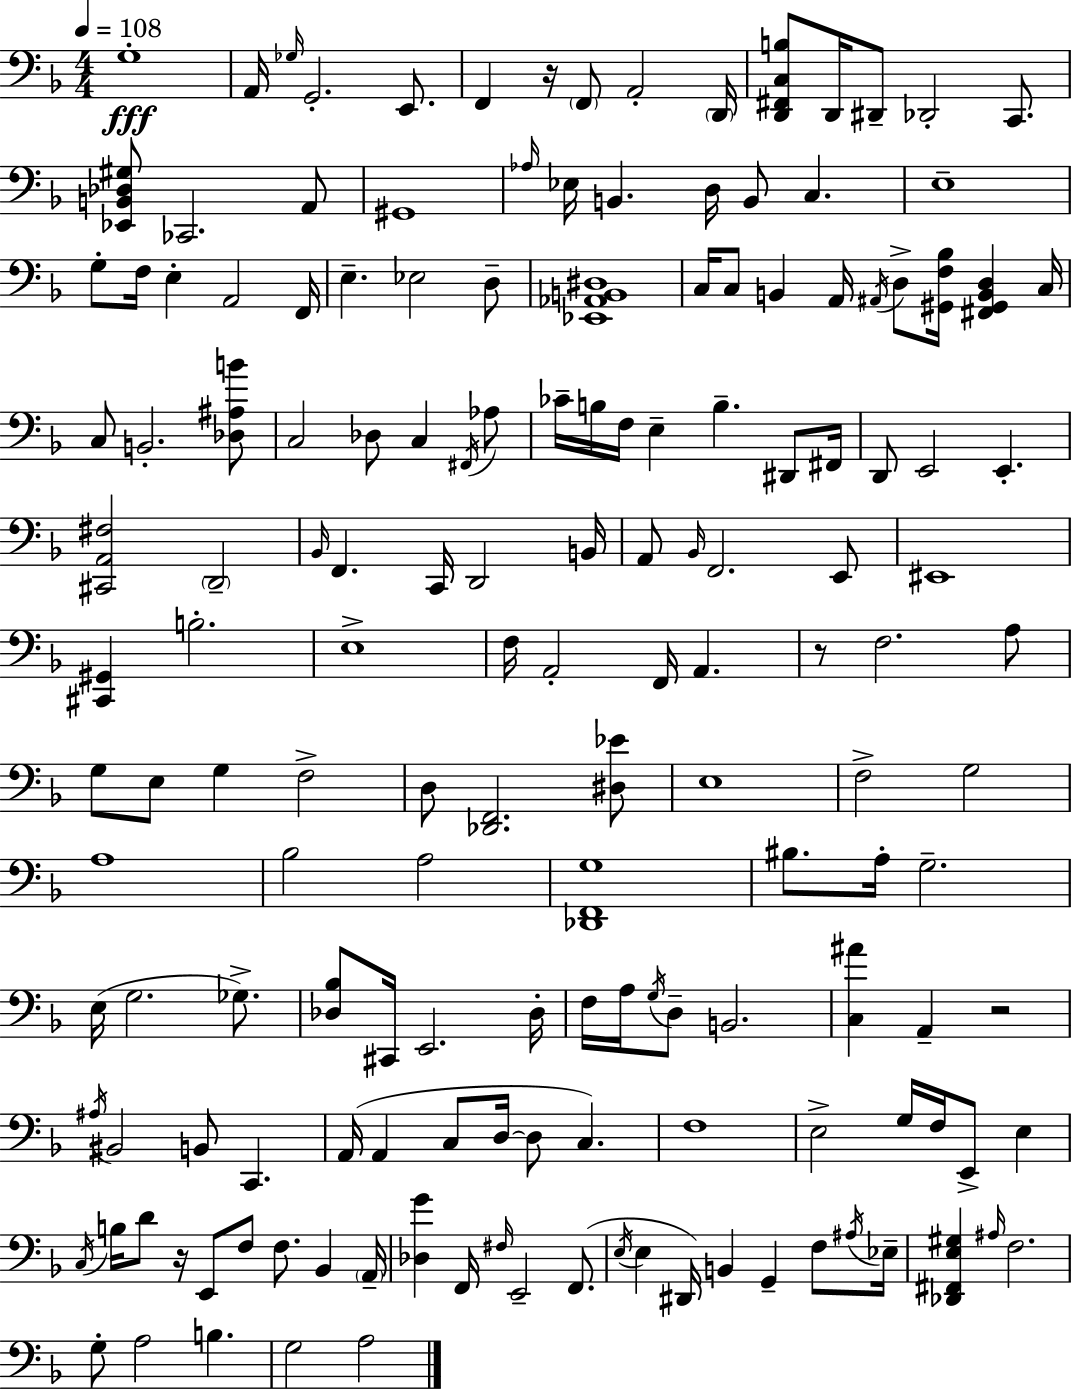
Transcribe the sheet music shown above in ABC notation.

X:1
T:
M:4/4
L:1/8
Q:1/4=108
K:F clef=bass
!fff!.G,8 | A,,/2 {_G,/2} .=G,,6 E,,3/2 | F,,2 z/2 F,, .A,,4 D,,/2 | [D,,^F,,C,=B,] D,,/2 !tenuto!^D,, ._D,,4 C,,3/2 |
[_E,,=B,,_D,^G,] _C,,6 A,, | ^G,,8 | {_A,/2} _E,/2 =B,,3 D,/2 =B,, C,3 | !tenuto!E,8 |
.G, F,/2 .E,2 A,,4 F,,/2 | !tenuto!E,3 _E,4 !tenuto!D, | [_E,,_A,,=B,,^D,]8 | C,/2 C, =B,,2 A,,/2 {/^A,,/2} !accent!D, [^G,,F,_B,]/2 [^F,,^G,,=B,,D,]2 C,/2 |
C, .=B,,6 [_D,^A,=B] | C,4 _D, C,2 {/^F,,/2} _A, | !tenuto!_C/2 =B,/2 F,/2 !tenuto!E,2 !tenuto!=B,3 ^D,, ^F,,/2 | D,, E,,4 .E,,3 |
[^C,,A,,^F,]4 !tenuto!D,,4 | {B,,/2} F,,3 C,,/2 D,,4 =B,,/2 | A,, {B,,/2} F,,6 E,, | ^E,,8 |
[^C,,^G,,]2 .=B,6 | !accent!E,8 | F,/2 .A,,4 F,,/2 A,,3 | z F,6 A, |
G, E, G,2 !accent!F,4 | D, [_D,,F,,]6 [^D,_E] | E,8 | !accent!F,4 G,4 |
A,8 | B,4 A,4 | [_D,,F,,G,]8 | ^B,3/2 .A,/2 !tenuto!G,6 |
(E,/2 G,6 !accent!_G,3/2) | [_D,B,] ^C,,/2 E,,6 ._D,/2 | F,/2 A,/2 {/G,/2} !tenuto!D, =B,,6 | [C,^A]2 !tenuto!=A,,2 z4 |
{/^A,/2} ^B,,4 =B,, C,,3 | (A,,/2 A,,2 C, D,/2- D, C,3) | F,8 | !accent!E,4 G,/2 F,/2 !accent!E,, E,2 |
{/C,/2} =B,/2 D z/2 E,, F, F,3/2 _B,,2 !tenuto!A,,/2 | [_D,G]2 F,,/2 {^F,/2} !tenuto!E,,4 (=F,,3/2 | {/E,/2} E,2 ^D,,/2) =B,,2 !tenuto!G,,2 F, {/^A,/2} !tenuto!_E,/2 | [_D,,^F,,E,^G,]2 {^A,/2} =F,6 |
.G, A,4 =B,3 | G,4 A,4 |]